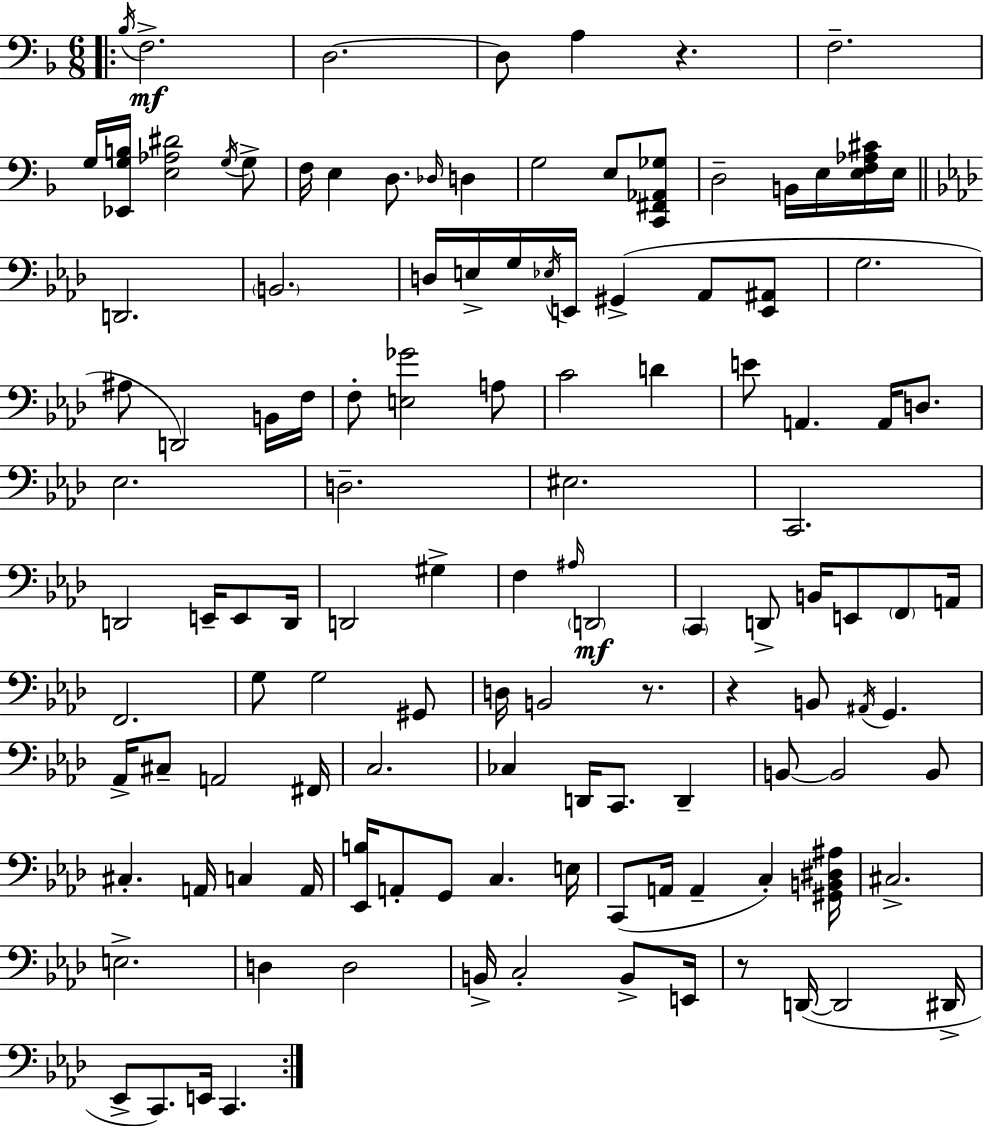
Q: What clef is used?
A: bass